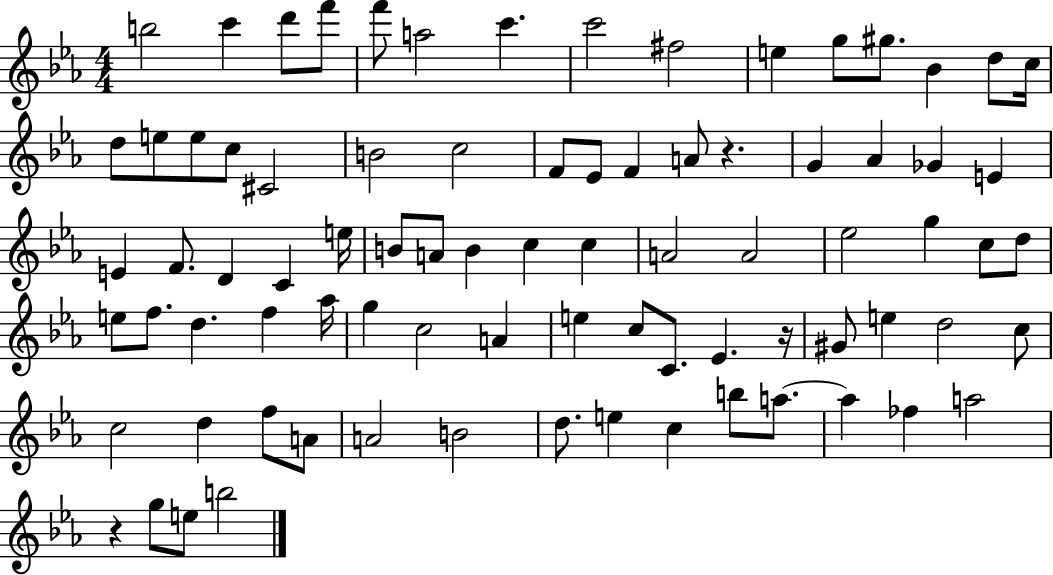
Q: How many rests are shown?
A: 3